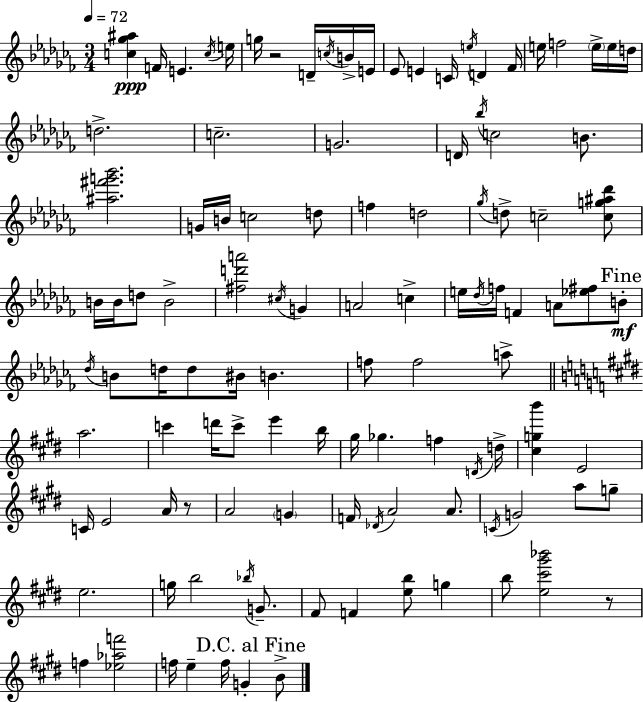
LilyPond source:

{
  \clef treble
  \numericTimeSignature
  \time 3/4
  \key aes \minor
  \tempo 4 = 72
  <c'' ges'' ais''>4\ppp f'16 e'4. \acciaccatura { c''16 } e''16 | g''16 r2 d'16-- \acciaccatura { c''16 } b'16-> e'16 | ees'8 e'4 c'16 \acciaccatura { e''16 } d'4 fes'16 | e''16 f''2 \parenthesize e''16-> e''16 d''16 | \break d''2.-> | c''2.-- | g'2. | d'16 \acciaccatura { bes''16 } c''2 b'8. | \break <ais'' fis''' g''' bes'''>2. | g'16 b'16 c''2 d''8 | f''4 d''2 | \acciaccatura { ges''16 } d''8-> c''2-- <c'' g'' ais'' des'''>8 | \break b'16 b'16 d''8 b'2-> | <fis'' d''' a'''>2 \acciaccatura { cis''16 } g'4 | a'2 c''4-> | e''16 \acciaccatura { des''16 } f''16 f'4 a'8 <ees'' fis''>8 b'8-.\mf | \break \once \override Score.RehearsalMark.break-visibility = #begin-of-line-invisible \once \override Score.RehearsalMark.self-alignment-X = #RIGHT \mark "Fine" \acciaccatura { des''16 } b'8 d''16 d''8 bis'16 b'4. | f''8 f''2 a''8-> | \bar "||" \break \key e \major a''2. | c'''4 d'''16 c'''8-> e'''4 b''16 | gis''16 ges''4. f''4 \acciaccatura { d'16 } d''16-> | <cis'' g'' b'''>4 e'2 | \break c'16 e'2 a'16 r8 | a'2 \parenthesize g'4 | f'16 \acciaccatura { des'16 } a'2 a'8. | \acciaccatura { c'16 } g'2 a''8 g''8-- | \break e''2. | g''16 b''2 \acciaccatura { bes''16 } g'8.-- | fis'8 f'4 <e'' b''>8 g''4 | b''8 <e'' cis''' gis''' bes'''>2 r8 | \break f''4 <ees'' aes'' f'''>2 | f''16 e''4-- f''16 g'4-. b'8-> | \once \override Score.RehearsalMark.break-visibility = #begin-of-line-invisible \once \override Score.RehearsalMark.self-alignment-X = #RIGHT \mark "D.C. al Fine" \bar "|."
}